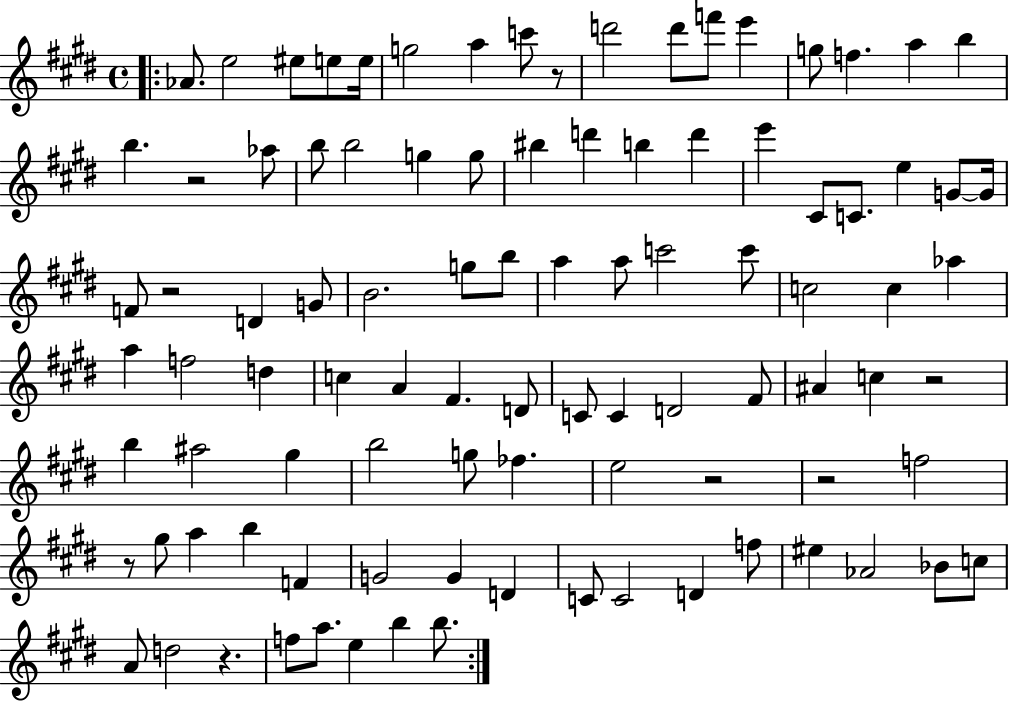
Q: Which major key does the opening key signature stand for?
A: E major